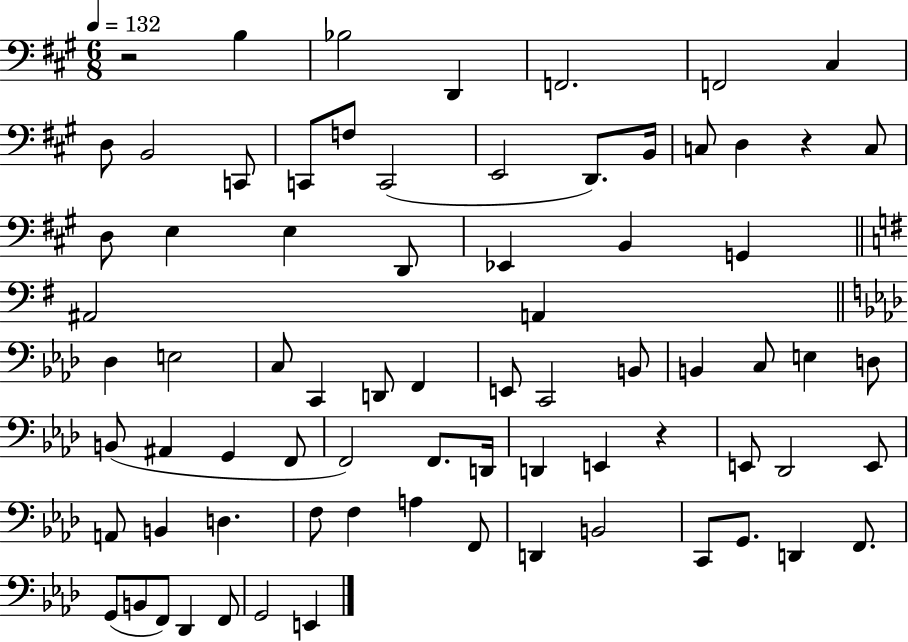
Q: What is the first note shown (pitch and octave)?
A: B3